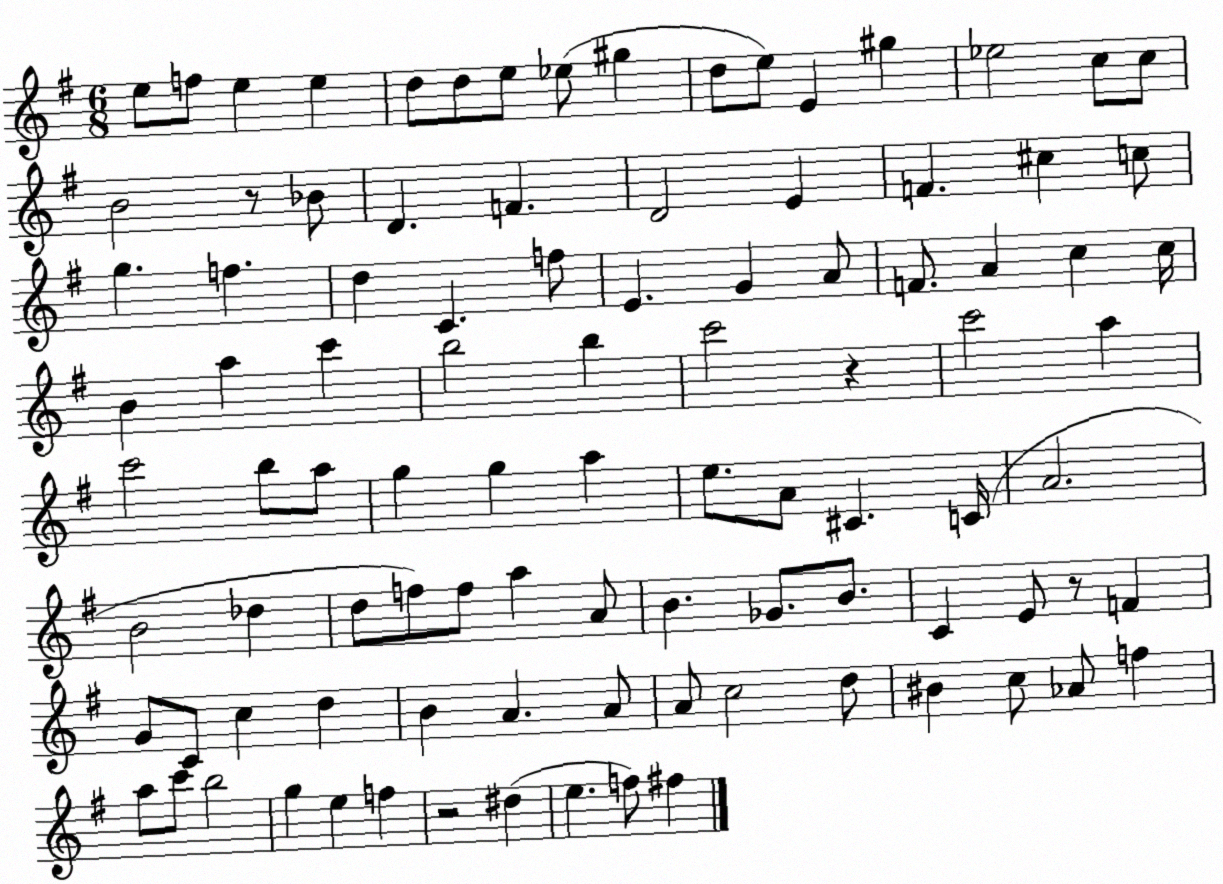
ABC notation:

X:1
T:
M:6/8
L:1/8
K:G
e =f e2 e2 | d d e (_e ^g2 | d e) E2 ^g2 | _e4 c c |
B4 z _B | D3 =F3 | D4 E2 | =F3 ^c2 =c |
g3 =f3 | d2 C3 =f | E3 G2 A | =F3/2 A2 c2 c/2 |
B2 a2 c'2 | b4 b2 | c'4 z2 | c'4 a2 |
c'4 b a | g2 g2 a2 | e3/2 A ^C3 (=C/2 | A6 |
B4 _d2 | d =f) =f a2 A | B3 _G3/2 B3/2 | C2 E z =F2 |
G C c2 d2 | B2 A3 A | A c4 d | ^B2 c _A =f2 |
a c' b4 | g2 e2 =f2 | z4 (^d2 | e3 =f) ^f2 |]